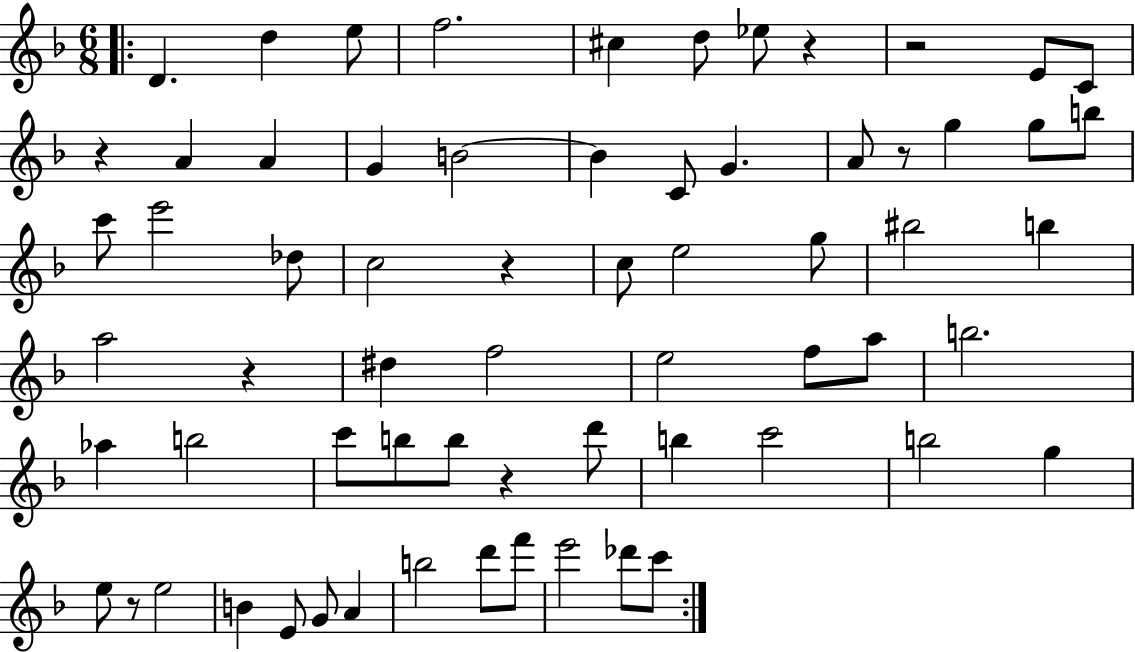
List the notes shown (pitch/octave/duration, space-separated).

D4/q. D5/q E5/e F5/h. C#5/q D5/e Eb5/e R/q R/h E4/e C4/e R/q A4/q A4/q G4/q B4/h B4/q C4/e G4/q. A4/e R/e G5/q G5/e B5/e C6/e E6/h Db5/e C5/h R/q C5/e E5/h G5/e B#5/h B5/q A5/h R/q D#5/q F5/h E5/h F5/e A5/e B5/h. Ab5/q B5/h C6/e B5/e B5/e R/q D6/e B5/q C6/h B5/h G5/q E5/e R/e E5/h B4/q E4/e G4/e A4/q B5/h D6/e F6/e E6/h Db6/e C6/e